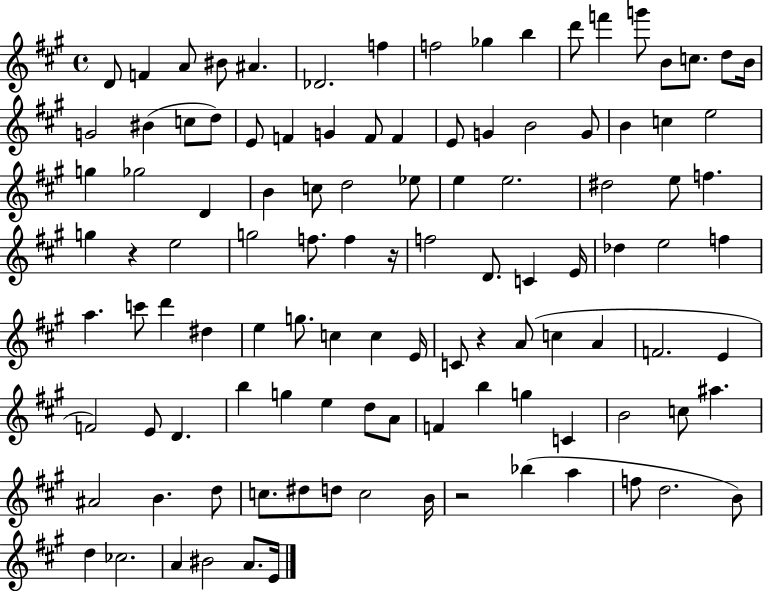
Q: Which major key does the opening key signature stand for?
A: A major